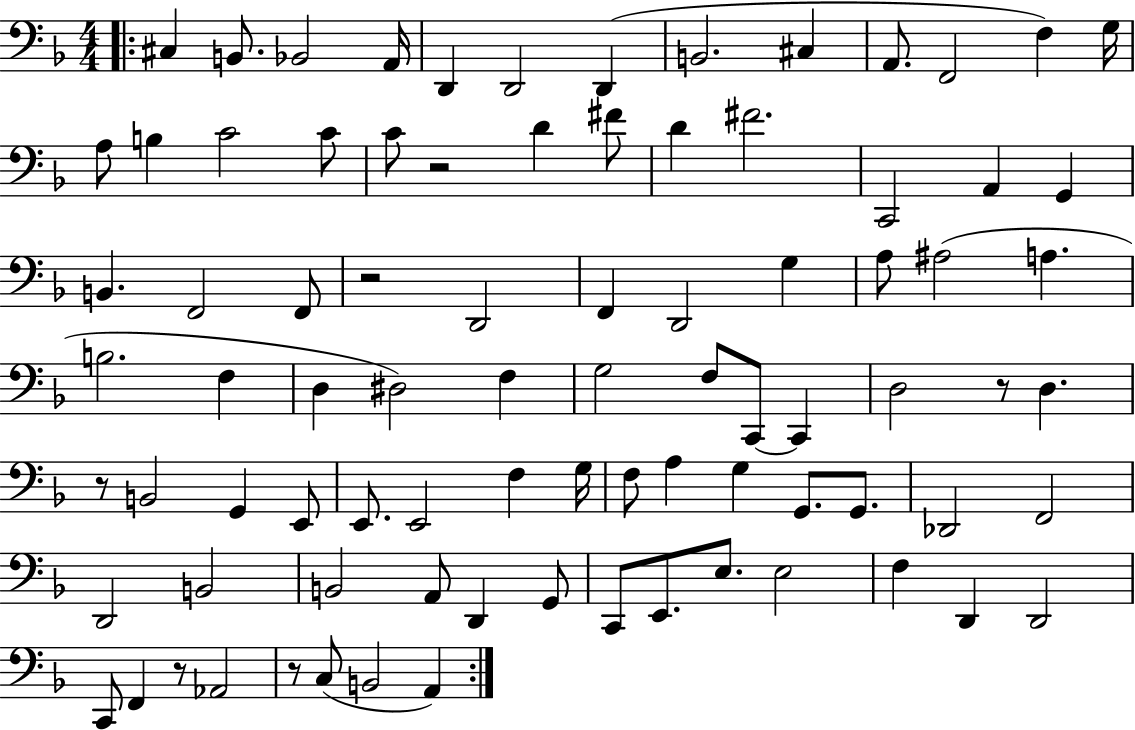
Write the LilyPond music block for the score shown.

{
  \clef bass
  \numericTimeSignature
  \time 4/4
  \key f \major
  \repeat volta 2 { \bar ".|:" cis4 b,8. bes,2 a,16 | d,4 d,2 d,4( | b,2. cis4 | a,8. f,2 f4) g16 | \break a8 b4 c'2 c'8 | c'8 r2 d'4 fis'8 | d'4 fis'2. | c,2 a,4 g,4 | \break b,4. f,2 f,8 | r2 d,2 | f,4 d,2 g4 | a8 ais2( a4. | \break b2. f4 | d4 dis2) f4 | g2 f8 c,8~ c,4 | d2 r8 d4. | \break r8 b,2 g,4 e,8 | e,8. e,2 f4 g16 | f8 a4 g4 g,8. g,8. | des,2 f,2 | \break d,2 b,2 | b,2 a,8 d,4 g,8 | c,8 e,8. e8. e2 | f4 d,4 d,2 | \break c,8 f,4 r8 aes,2 | r8 c8( b,2 a,4) | }
}